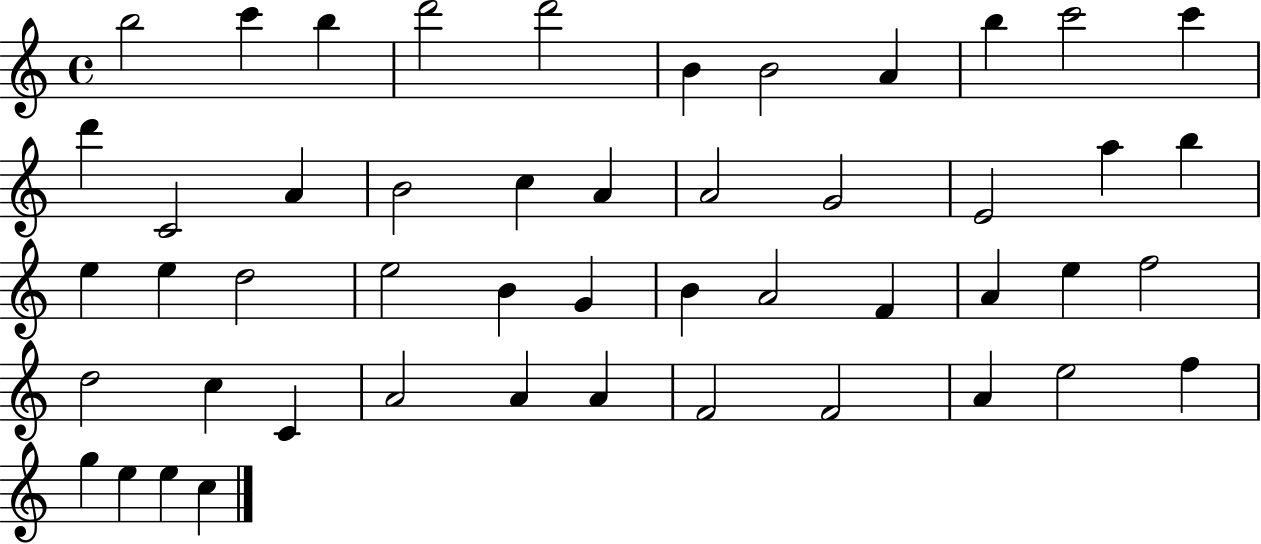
B5/h C6/q B5/q D6/h D6/h B4/q B4/h A4/q B5/q C6/h C6/q D6/q C4/h A4/q B4/h C5/q A4/q A4/h G4/h E4/h A5/q B5/q E5/q E5/q D5/h E5/h B4/q G4/q B4/q A4/h F4/q A4/q E5/q F5/h D5/h C5/q C4/q A4/h A4/q A4/q F4/h F4/h A4/q E5/h F5/q G5/q E5/q E5/q C5/q